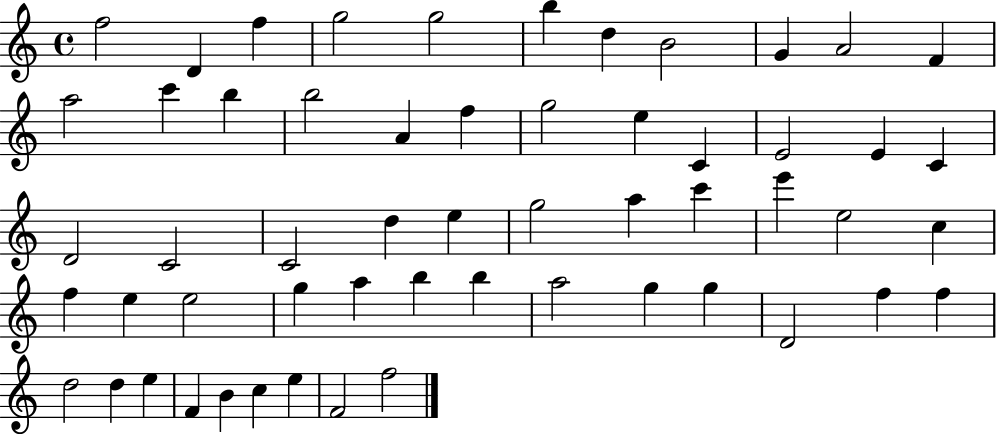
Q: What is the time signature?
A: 4/4